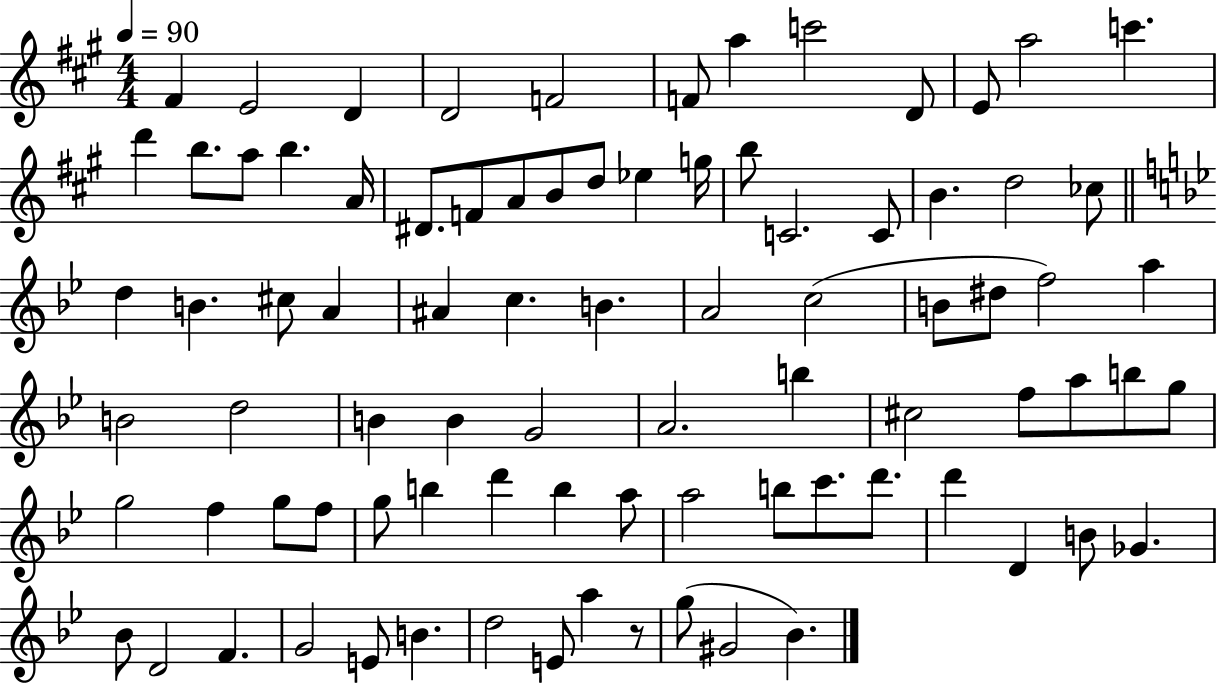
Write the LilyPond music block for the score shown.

{
  \clef treble
  \numericTimeSignature
  \time 4/4
  \key a \major
  \tempo 4 = 90
  fis'4 e'2 d'4 | d'2 f'2 | f'8 a''4 c'''2 d'8 | e'8 a''2 c'''4. | \break d'''4 b''8. a''8 b''4. a'16 | dis'8. f'8 a'8 b'8 d''8 ees''4 g''16 | b''8 c'2. c'8 | b'4. d''2 ces''8 | \break \bar "||" \break \key bes \major d''4 b'4. cis''8 a'4 | ais'4 c''4. b'4. | a'2 c''2( | b'8 dis''8 f''2) a''4 | \break b'2 d''2 | b'4 b'4 g'2 | a'2. b''4 | cis''2 f''8 a''8 b''8 g''8 | \break g''2 f''4 g''8 f''8 | g''8 b''4 d'''4 b''4 a''8 | a''2 b''8 c'''8. d'''8. | d'''4 d'4 b'8 ges'4. | \break bes'8 d'2 f'4. | g'2 e'8 b'4. | d''2 e'8 a''4 r8 | g''8( gis'2 bes'4.) | \break \bar "|."
}